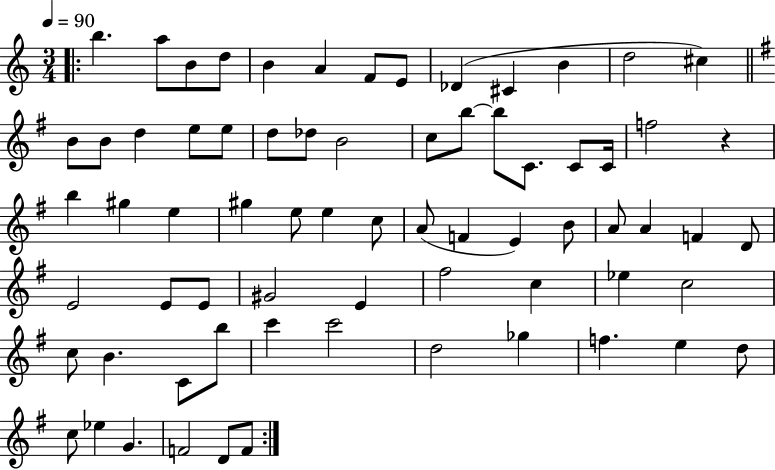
X:1
T:
M:3/4
L:1/8
Q:1/4=90
K:C
|: b3 a B d | B2 A2 F E | (_D2 ^C2 B2 | d4 ^c2) ||
K:Em
B B d2 e e | d _d B4 | c b- b C3/2 C C/2 | =f4 z2 |
b2 ^g2 e2 | ^g2 e e2 c | (A =F2 E2) B | A A2 =F2 D |
E4 E E | ^G4 E2 | f4 c2 | _e2 c4 |
c B3 C b | c'2 c'4 | d4 _g2 | =f3 e2 d |
c _e2 G3 | =F4 D =F :|